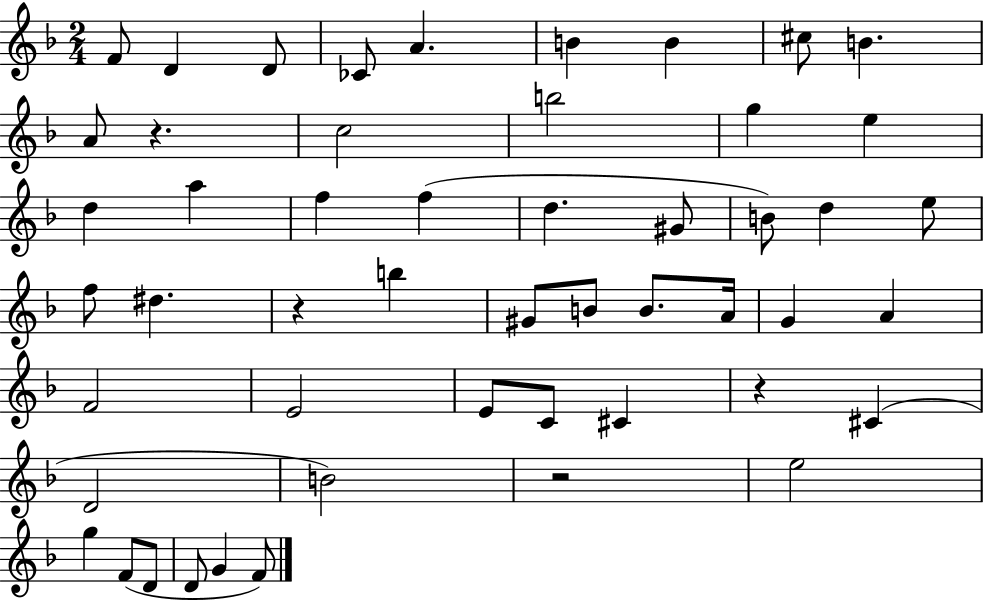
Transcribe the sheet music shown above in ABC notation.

X:1
T:
M:2/4
L:1/8
K:F
F D2 D | _C A3 | =B2 =B2 | ^c =B3 |
A z3 | c4 | =b4 | g2 e2 |
d2 a2 | f2 (f2 | d3 ^G | =B) d2 e |
f ^d3 | z2 =b2 | ^G =B =B3/2 A/2 | G2 A2 |
F4 | E4 | E C ^C2 | z2 (^C2 |
D4 | =B4) | z4 | e4 |
g2 (F D | D G2 F) |]